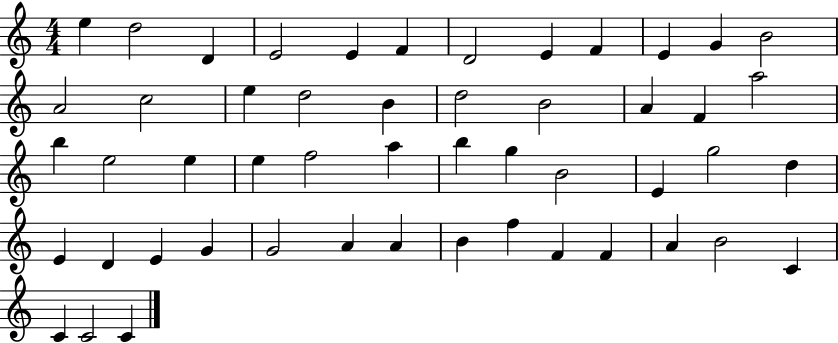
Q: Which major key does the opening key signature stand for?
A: C major